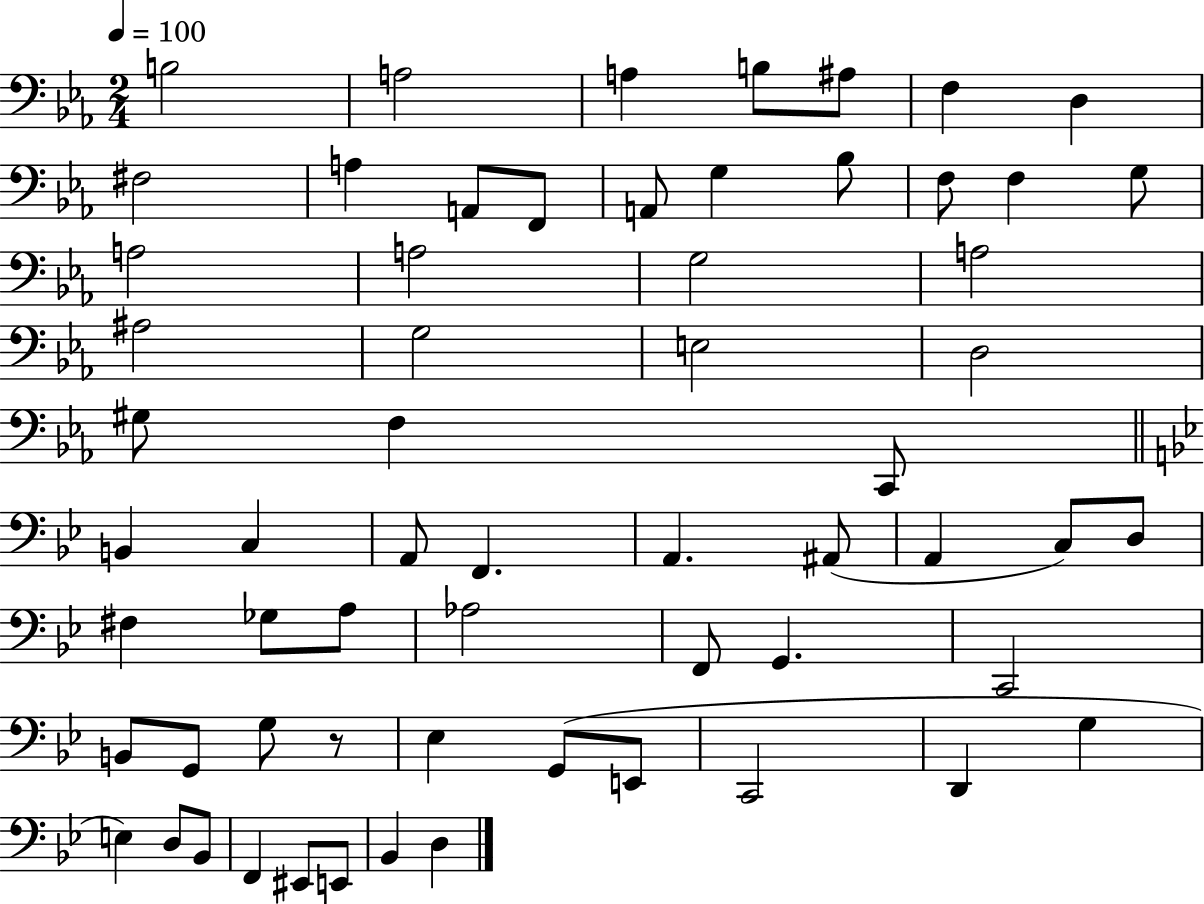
B3/h A3/h A3/q B3/e A#3/e F3/q D3/q F#3/h A3/q A2/e F2/e A2/e G3/q Bb3/e F3/e F3/q G3/e A3/h A3/h G3/h A3/h A#3/h G3/h E3/h D3/h G#3/e F3/q C2/e B2/q C3/q A2/e F2/q. A2/q. A#2/e A2/q C3/e D3/e F#3/q Gb3/e A3/e Ab3/h F2/e G2/q. C2/h B2/e G2/e G3/e R/e Eb3/q G2/e E2/e C2/h D2/q G3/q E3/q D3/e Bb2/e F2/q E#2/e E2/e Bb2/q D3/q